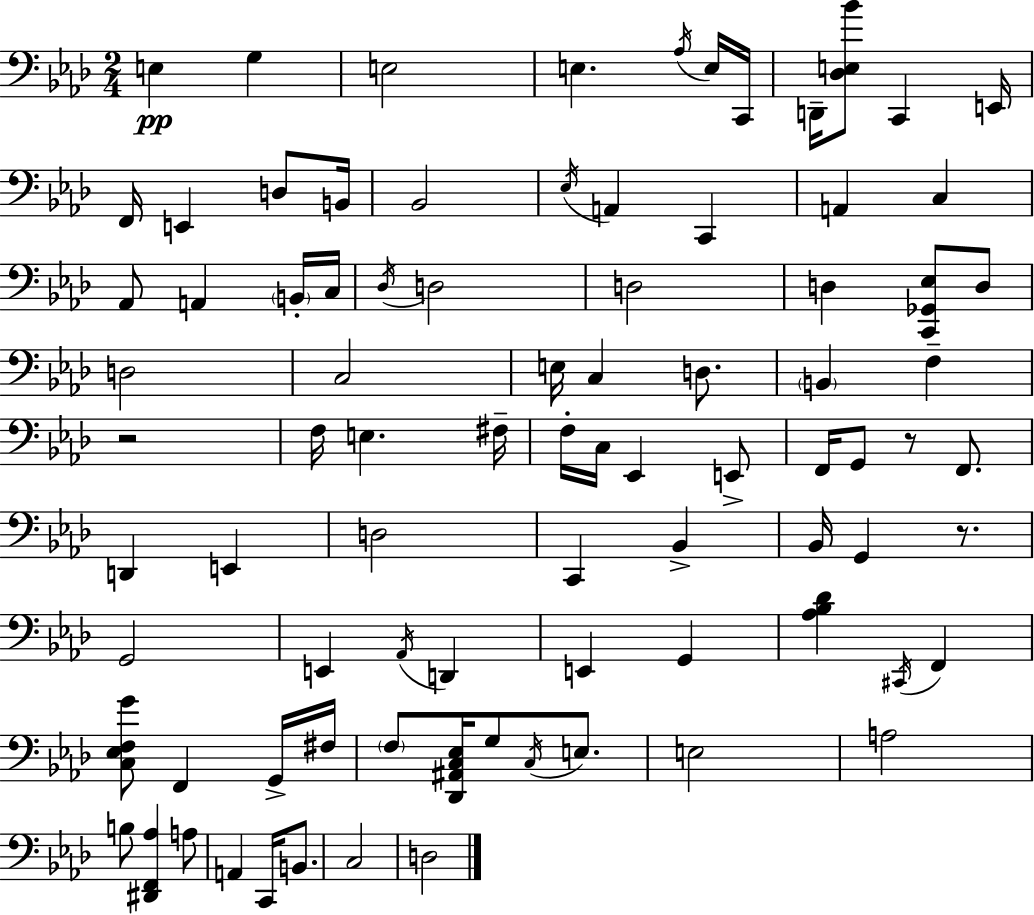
E3/q G3/q E3/h E3/q. {Ab3/s} E3/s C2/s D2/s [Db3,E3,Bb4]/e C2/q E2/s F2/s E2/q D3/e B2/s Bb2/h {Eb3/s} A2/q C2/q A2/q C3/q Ab2/e A2/q B2/s C3/s {Db3/s} D3/h D3/h D3/q [C2,Gb2,Eb3]/e D3/e D3/h C3/h E3/s C3/q D3/e. B2/q F3/q R/h F3/s E3/q. F#3/s F3/s C3/s Eb2/q E2/e F2/s G2/e R/e F2/e. D2/q E2/q D3/h C2/q Bb2/q Bb2/s G2/q R/e. G2/h E2/q {Ab2/s} D2/q E2/q G2/q [Ab3,Bb3,Db4]/q {C#2/s} F2/q [C3,Eb3,F3,G4]/e F2/q G2/s F#3/s F3/e [Db2,A#2,C3,Eb3]/s G3/e {C3/s} E3/e. E3/h A3/h B3/e [D#2,F2,Ab3]/q A3/e A2/q C2/s B2/e. C3/h D3/h